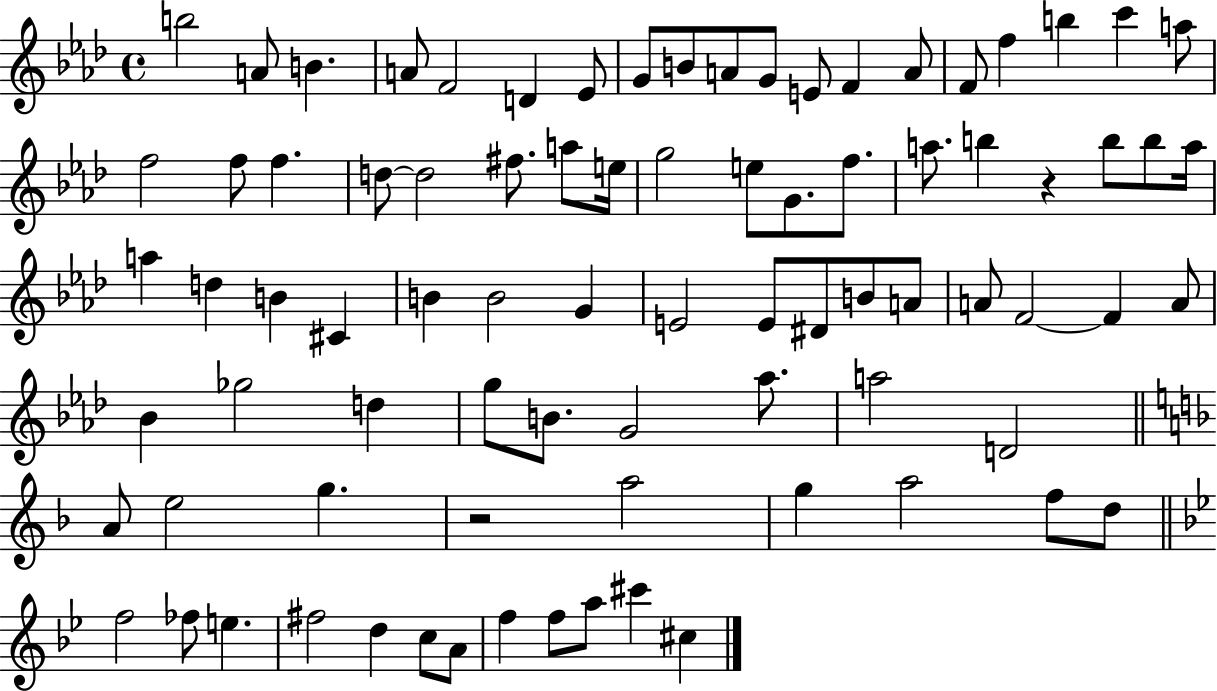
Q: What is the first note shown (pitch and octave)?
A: B5